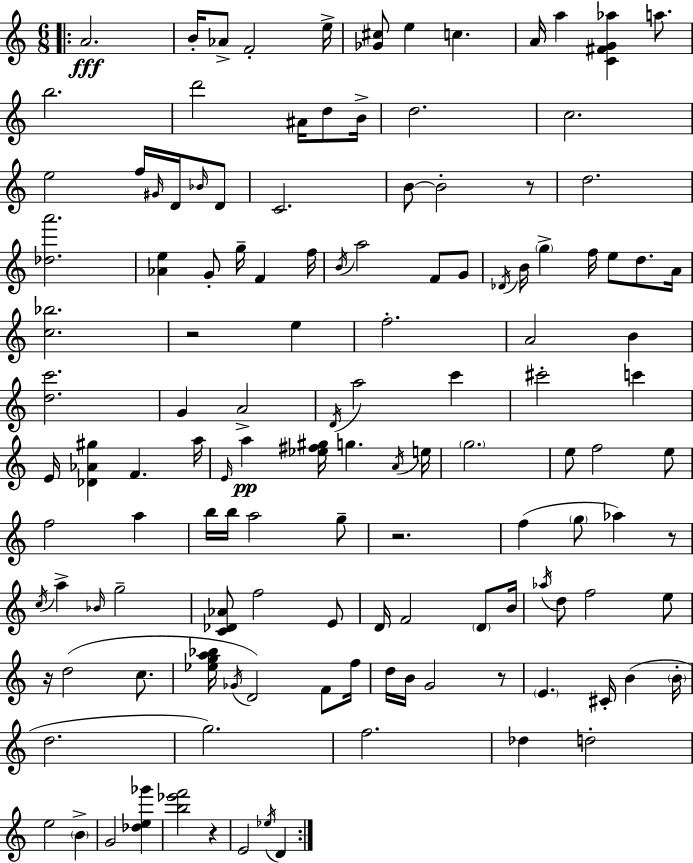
{
  \clef treble
  \numericTimeSignature
  \time 6/8
  \key c \major
  \repeat volta 2 { \bar ".|:" a'2.\fff | b'16-. aes'8-> f'2-. e''16-> | <ges' cis''>8 e''4 c''4. | a'16 a''4 <c' fis' g' aes''>4 a''8. | \break b''2. | d'''2 ais'16 d''8 b'16-> | d''2. | c''2. | \break e''2 f''16 \grace { gis'16 } d'16 \grace { bes'16 } d'8 | c'2. | b'8~ b'2-. r8 | d''2. | \break <des'' a'''>2. | <aes' e''>4 g'8-. g''16-- f'4 f''16 | \acciaccatura { b'16 } a''2 f'8 g'8 | \acciaccatura { des'16 } b'16 \parenthesize g''4-> f''16 e''8 d''8. a'16 | \break <c'' bes''>2. | r2 e''4 | f''2.-. | a'2 b'4 | \break <d'' c'''>2. | g'4 a'2-> | \acciaccatura { d'16 } a''2 c'''4 | cis'''2-. c'''4 | \break e'16 <des' aes' gis''>4 f'4. a''16 | \grace { e'16 }\pp a''4 <ees'' fis'' gis''>16 g''4. \acciaccatura { a'16 } e''16 | \parenthesize g''2. | e''8 f''2 e''8 | \break f''2 a''4 | b''16 b''16 a''2 g''8-- | r2. | f''4( \parenthesize g''8 aes''4) r8 | \break \acciaccatura { c''16 } a''4-> \grace { bes'16 } g''2-- | <c' des' aes'>8 f''2 e'8 | d'16 f'2 \parenthesize d'8 b'16 | \acciaccatura { aes''16 } d''8 f''2 e''8 | \break r16 d''2( c''8. | <ees'' g'' a'' bes''>16 \acciaccatura { ges'16 }) d'2 f'8 f''16 | d''16 b'16 g'2 r8 | \parenthesize e'4. cis'16-. b'4( \parenthesize b'16-. | \break d''2. | g''2.) | f''2. | des''4 d''2-. | \break e''2 \parenthesize b'4-> | g'2 <des'' e'' ges'''>4 | <b'' ees''' f'''>2 r4 | e'2 \acciaccatura { ees''16 } d'4 | \break }
}